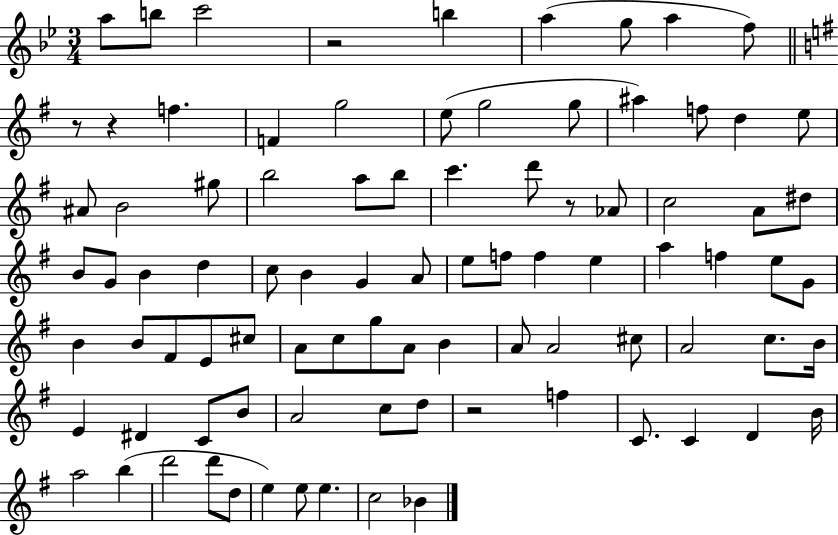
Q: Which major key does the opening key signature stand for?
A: Bb major